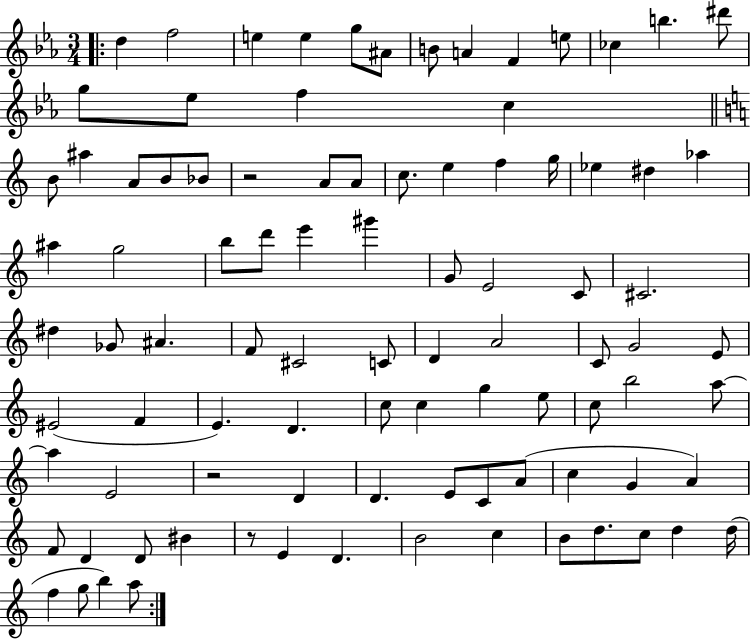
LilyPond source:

{
  \clef treble
  \numericTimeSignature
  \time 3/4
  \key ees \major
  \repeat volta 2 { \bar ".|:" d''4 f''2 | e''4 e''4 g''8 ais'8 | b'8 a'4 f'4 e''8 | ces''4 b''4. dis'''8 | \break g''8 ees''8 f''4 c''4 | \bar "||" \break \key c \major b'8 ais''4 a'8 b'8 bes'8 | r2 a'8 a'8 | c''8. e''4 f''4 g''16 | ees''4 dis''4 aes''4 | \break ais''4 g''2 | b''8 d'''8 e'''4 gis'''4 | g'8 e'2 c'8 | cis'2. | \break dis''4 ges'8 ais'4. | f'8 cis'2 c'8 | d'4 a'2 | c'8 g'2 e'8 | \break eis'2( f'4 | e'4.) d'4. | c''8 c''4 g''4 e''8 | c''8 b''2 a''8~ | \break a''4 e'2 | r2 d'4 | d'4. e'8 c'8 a'8( | c''4 g'4 a'4) | \break f'8 d'4 d'8 bis'4 | r8 e'4 d'4. | b'2 c''4 | b'8 d''8. c''8 d''4 d''16( | \break f''4 g''8 b''4) a''8 | }
}